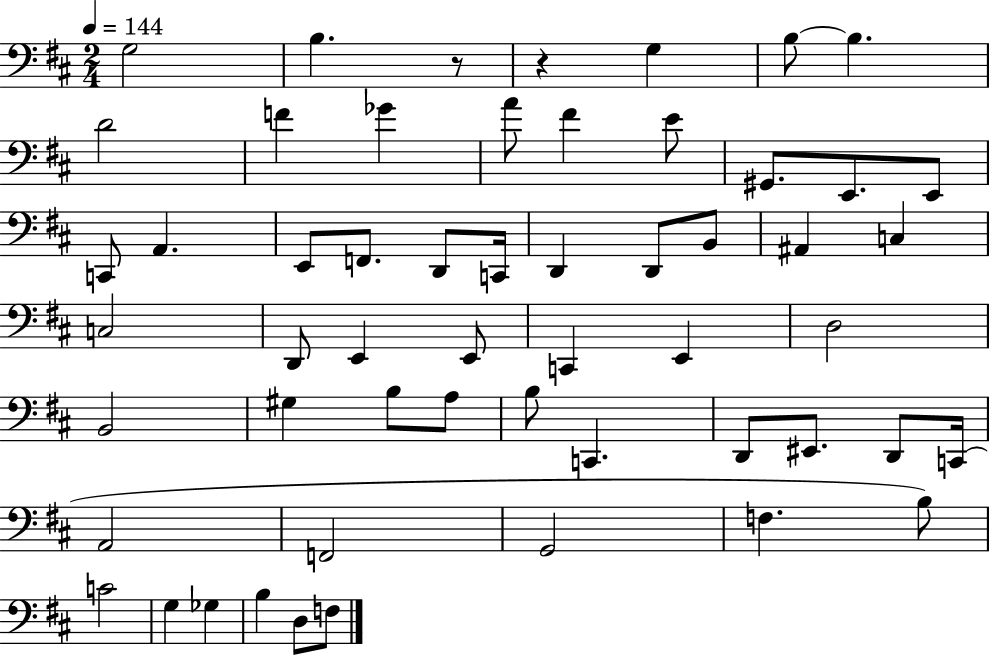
X:1
T:
M:2/4
L:1/8
Q:1/4=144
K:D clef=bass
G,4 | B,3 z | z2 G,2 | B,- B,3 |
D4 | =F2 _G2 | A F2 E | ^G,,3/2 E,,3/2 E,, |
=C,, A,,3 | E,, =F,,3/2 D,, =C,,/2 | D,,2 D,, B,, | ^A,,2 =C,2 |
=C,4 | D,, E,,2 E,, | =C,,2 E,,2 | D,4 |
B,,4 | ^G,2 B, A, | B, =C,,3 | D,, ^E,,3/2 D,, (=C,,/2 |
A,,4 | =F,,4 | G,,4 | =F,3 B,) |
=C4 | G,2 _G,2 | B,2 D, =F, |]